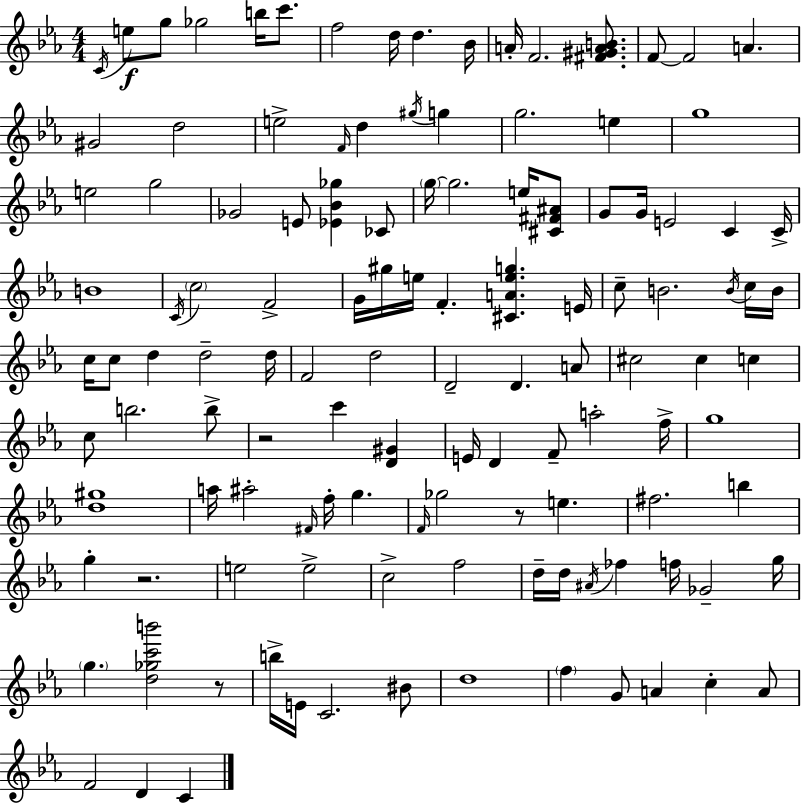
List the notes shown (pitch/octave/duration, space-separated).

{C4/s} E5/e G5/e Gb5/h B5/s C6/e. F5/h D5/s D5/q. Bb4/s A4/s F4/h. [F#4,G#4,A4,B4]/e. F4/e F4/h A4/q. G#4/h D5/h E5/h {F4/s} D5/q {G#5/s} G5/q G5/h. E5/q G5/w E5/h G5/h Gb4/h E4/e [Eb4,Bb4,Gb5]/q Cb4/e G5/s G5/h. E5/s [C#4,F#4,A#4]/e G4/e G4/s E4/h C4/q C4/s B4/w {C4/s} C5/h F4/h G4/s G#5/s E5/s F4/q. [C#4,A4,E5,G5]/q. E4/s C5/e B4/h. {B4/s} C5/s B4/s C5/s C5/e D5/q D5/h D5/s F4/h D5/h D4/h D4/q. A4/e C#5/h C#5/q C5/q C5/e B5/h. B5/e R/h C6/q [D4,G#4]/q E4/s D4/q F4/e A5/h F5/s G5/w [D5,G#5]/w A5/s A#5/h {F#4/s} F5/s G5/q. {F4/s} Gb5/h R/e E5/q. F#5/h. B5/q G5/q R/h. E5/h E5/h C5/h F5/h D5/s D5/s {A#4/s} Fb5/q F5/s Gb4/h G5/s G5/q. [D5,Gb5,C6,B6]/h R/e B5/s E4/s C4/h. B#4/e D5/w F5/q G4/e A4/q C5/q A4/e F4/h D4/q C4/q